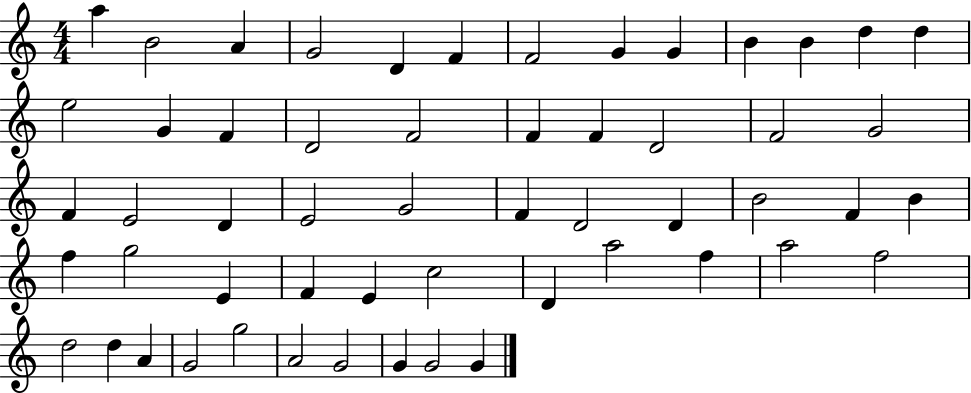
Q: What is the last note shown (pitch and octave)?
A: G4